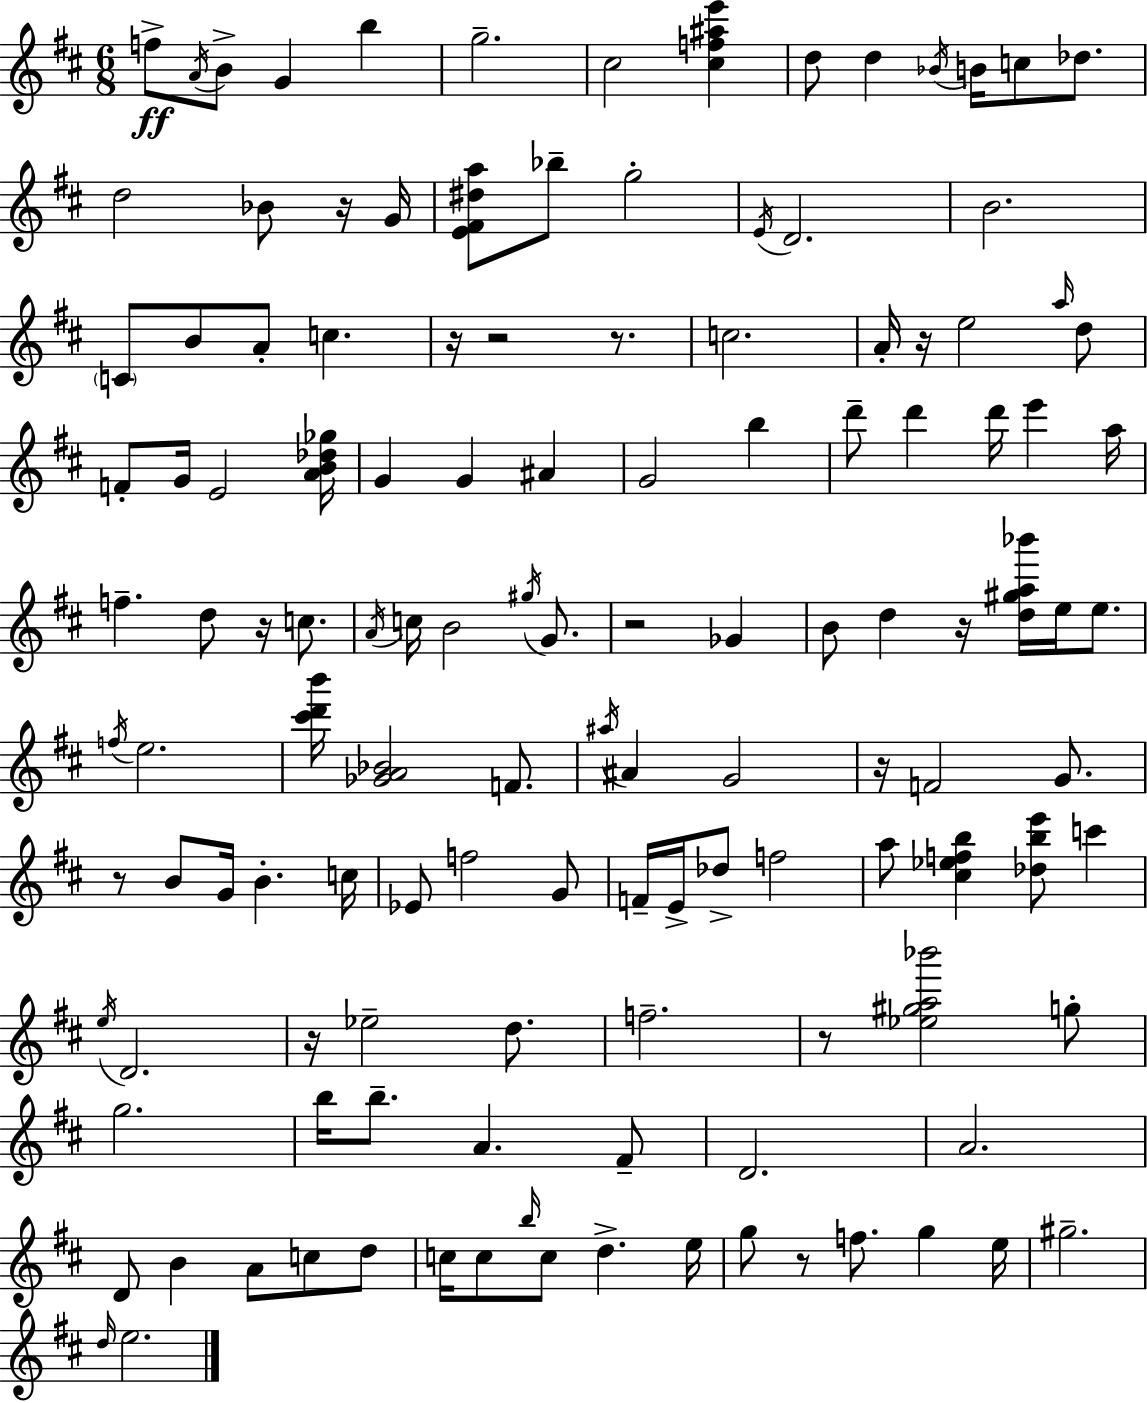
{
  \clef treble
  \numericTimeSignature
  \time 6/8
  \key d \major
  f''8->\ff \acciaccatura { a'16 } b'8-> g'4 b''4 | g''2.-- | cis''2 <cis'' f'' ais'' e'''>4 | d''8 d''4 \acciaccatura { bes'16 } b'16 c''8 des''8. | \break d''2 bes'8 r16 g'16 | <e' fis' dis'' a''>8 bes''8-- g''2-. | \acciaccatura { e'16 } d'2. | b'2. | \break \parenthesize c'8 b'8 a'8-. c''4. | r16 r2 r8. | c''2. | a'16-. r16 e''2 \grace { a''16 } d''8 | \break f'8-. g'16 e'2 <a' b' des'' ges''>16 | g'4 g'4 ais'4 | g'2 b''4 | d'''8-- d'''4 d'''16 e'''4 a''16 | \break f''4.-- d''8 r16 c''8. | \acciaccatura { a'16 } c''16 b'2 \acciaccatura { gis''16 } g'8. | r2 ges'4 | b'8 d''4 r16 <d'' gis'' a'' bes'''>16 e''16 e''8. | \break \acciaccatura { f''16 } e''2. | <cis''' d''' b'''>16 <ges' a' bes'>2 f'8. | \acciaccatura { ais''16 } ais'4 g'2 | r16 f'2 g'8. | \break r8 b'8 g'16 b'4.-. c''16 | ees'8 f''2 g'8 | f'16-- e'16-> des''8-> f''2 | a''8 <cis'' ees'' f'' b''>4 <des'' b'' e'''>8 c'''4 | \break \acciaccatura { e''16 } d'2. | r16 ees''2-- d''8. | f''2.-- | r8 <ees'' gis'' a'' bes'''>2 g''8-. | \break g''2. | b''16 b''8.-- a'4. fis'8-- | d'2. | a'2. | \break d'8 b'4 a'8 c''8 d''8 | c''16 c''8 \grace { b''16 } c''8 d''4.-> e''16 | g''8 r8 f''8. g''4 e''16 | gis''2.-- | \break \grace { d''16 } e''2. | \bar "|."
}